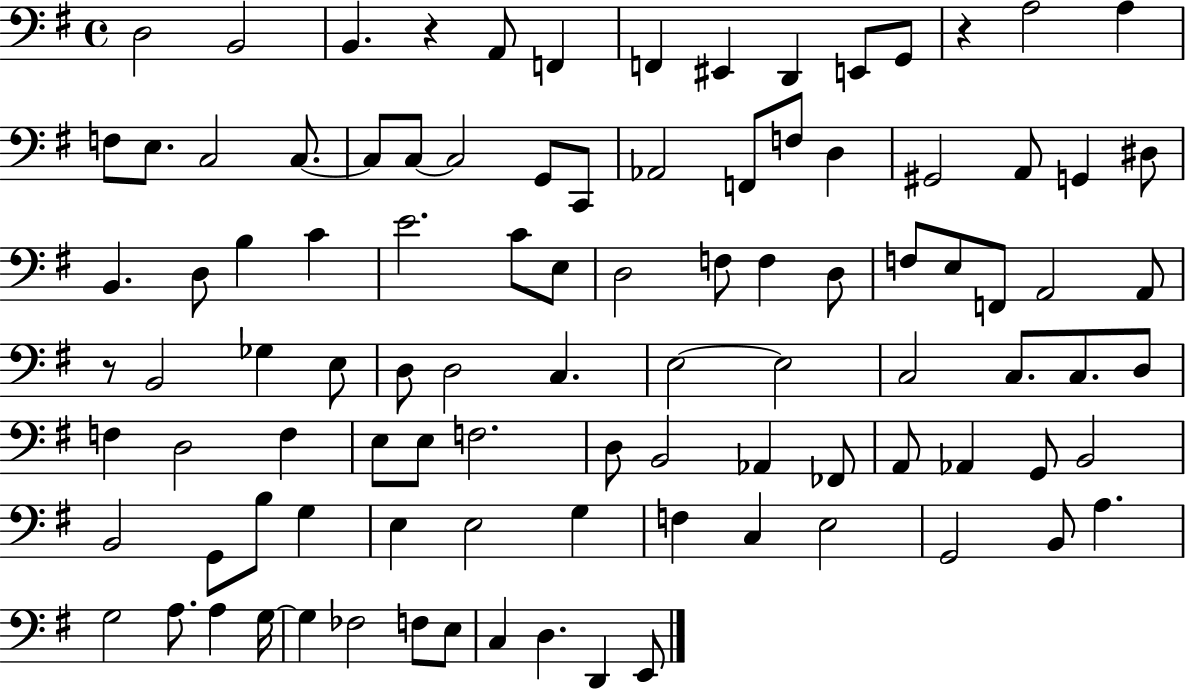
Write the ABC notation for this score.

X:1
T:
M:C
L:1/8
K:G clef=bass
D,4 B,,4 | B,,3 z2 A,, =F,,2 | =F,,2 ^E,,2 D,,2 =E,, G,, | z2 A,4 A,2 |
=F, E,3/2 C,4 C,3/2- | C, C,- C,4 G,, C,, | _A,,4 =F,, =F, D,2 | ^G,,4 A,, =G,,2 ^D, |
B,,3 D, B,2 C2 | E6 C E, | D,4 =F, =F,2 D, | =F, E, =F,, A,,4 A,, |
z B,,4 _G,2 E, | D, D,4 C,3 | E,4- E,4 | C,4 C,3/2 C,3/2 D, |
=F,2 D,4 =F,2 | E, E, =F,6 | D, B,,4 _A,,2 _F,, | A,, _A,,2 G,, B,,4 |
B,,4 G,, B, G,2 | E,2 E,4 G,2 | =F,2 C,2 E,4 | G,,4 B,, A,3 |
G,4 A,3/2 A,2 G,/2- | G,2 _F,4 =F, E, | C,2 D,3 D,,2 E,, |]